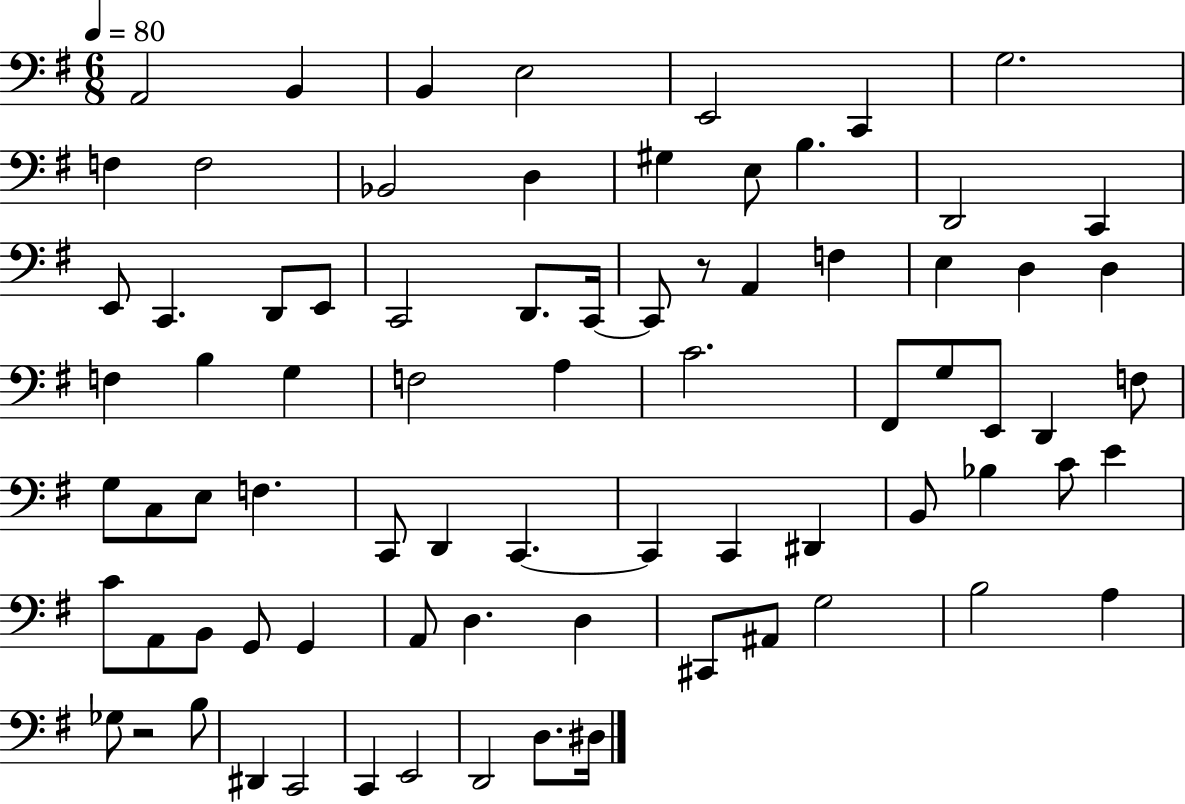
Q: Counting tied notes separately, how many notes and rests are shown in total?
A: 78